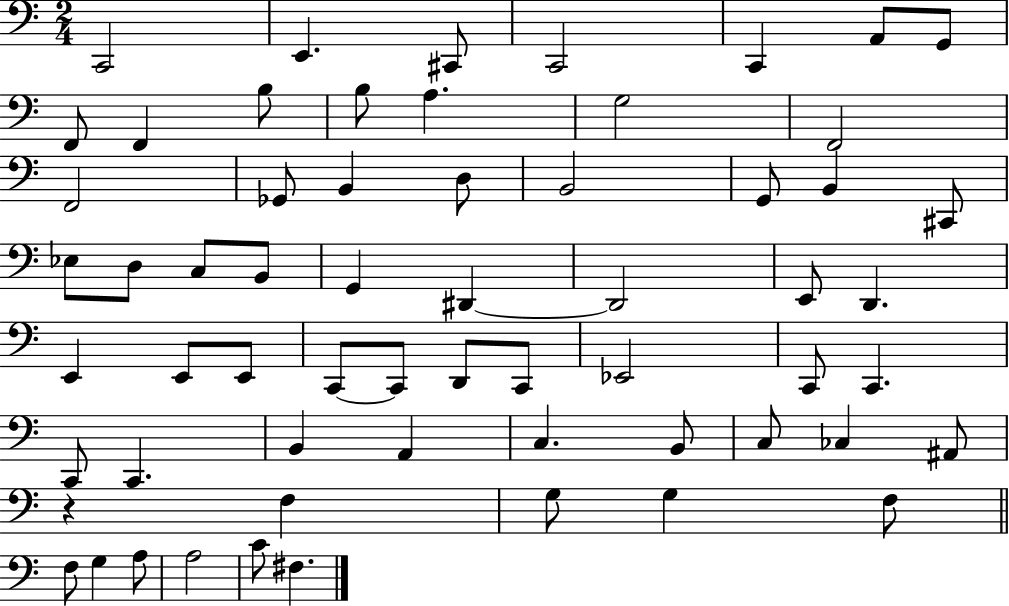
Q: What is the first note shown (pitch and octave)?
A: C2